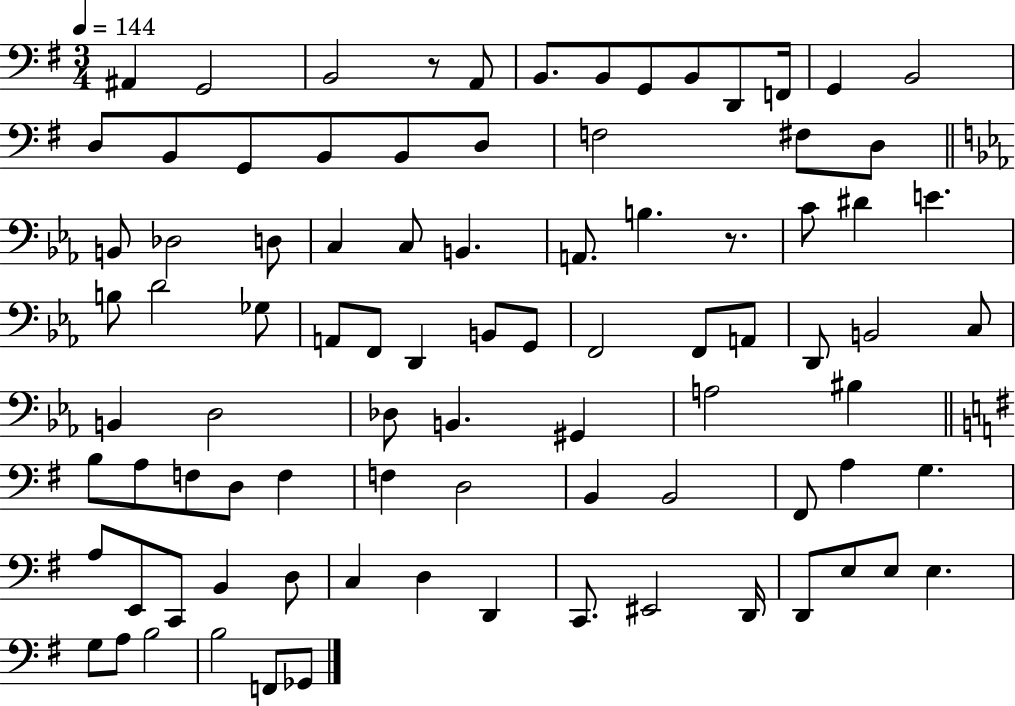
X:1
T:
M:3/4
L:1/8
Q:1/4=144
K:G clef=bass
^A,,2 G,,4 | B,,4 z A,, | B,,3/2 B,, G,, B,, D,, =F,,/2 | G,,2 B,,4 |
D, B,, G,, B,, B,, D, | =F,4 ^F, D, ||
K:Eb clef=bass
=B,, _D,4 =D, | C,2 C, =B,,3 | =A,,3/2 =B,3 z3/2 | C ^D2 =E3 |
=B, D4 _G, | =A,, F,, D,,2 =B,, G,, | F,,4 F,, =A,, | D,, =B,,4 C, |
=B,,2 D,4 | _D, =B,,3 ^G,,2 | =A,4 ^B,2 ||
K:G clef=bass
B, A, =F, D, =F,2 | =F,2 D,4 | B,,2 B,,4 | F,, A,2 G,3 |
A, E,, C,, B,,2 D, | C,2 D,2 D,,2 | C,,3/2 ^E,,4 D,,/2 | D,, E, E, E,3 |
G, A, B,4 | B,4 =F,, _G,, |]